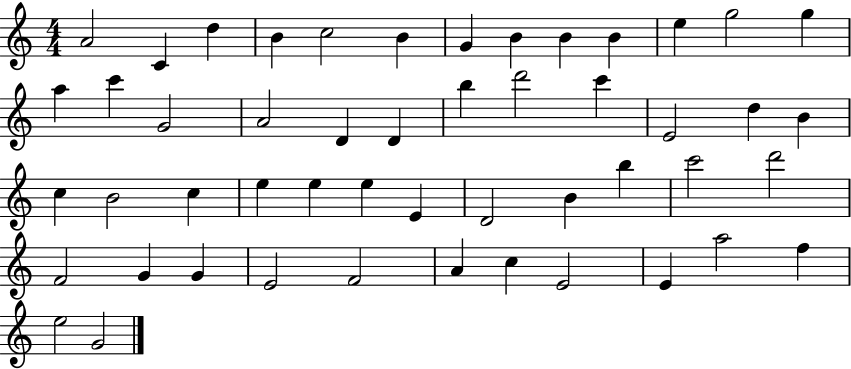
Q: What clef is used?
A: treble